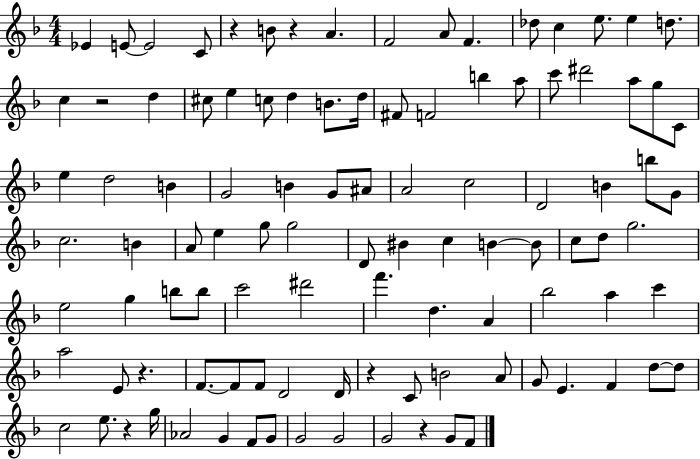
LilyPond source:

{
  \clef treble
  \numericTimeSignature
  \time 4/4
  \key f \major
  ees'4 e'8~ e'2 c'8 | r4 b'8 r4 a'4. | f'2 a'8 f'4. | des''8 c''4 e''8. e''4 d''8. | \break c''4 r2 d''4 | cis''8 e''4 c''8 d''4 b'8. d''16 | fis'8 f'2 b''4 a''8 | c'''8 dis'''2 a''8 g''8 c'8 | \break e''4 d''2 b'4 | g'2 b'4 g'8 ais'8 | a'2 c''2 | d'2 b'4 b''8 g'8 | \break c''2. b'4 | a'8 e''4 g''8 g''2 | d'8 bis'4 c''4 b'4~ b'8 | c''8 d''8 g''2. | \break e''2 g''4 b''8 b''8 | c'''2 dis'''2 | f'''4. d''4. a'4 | bes''2 a''4 c'''4 | \break a''2 e'8 r4. | f'8.~ f'8 f'8 d'2 d'16 | r4 c'8 b'2 a'8 | g'8 e'4. f'4 d''8~ d''8 | \break c''2 e''8. r4 g''16 | aes'2 g'4 f'8 g'8 | g'2 g'2 | g'2 r4 g'8 f'8 | \break \bar "|."
}